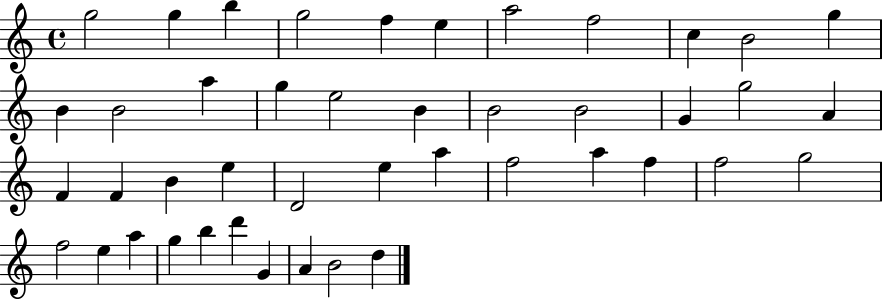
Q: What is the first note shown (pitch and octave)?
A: G5